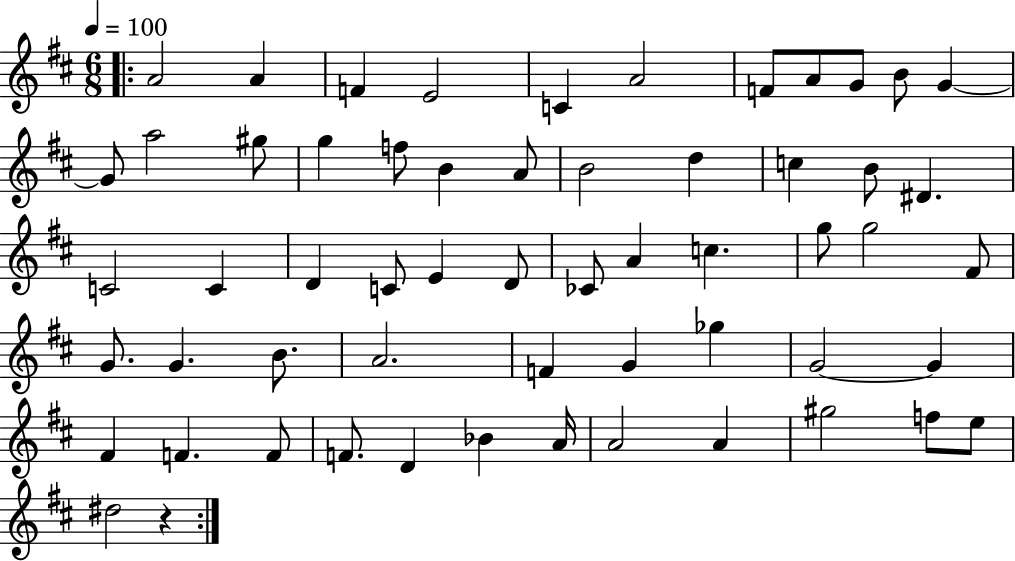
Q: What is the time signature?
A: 6/8